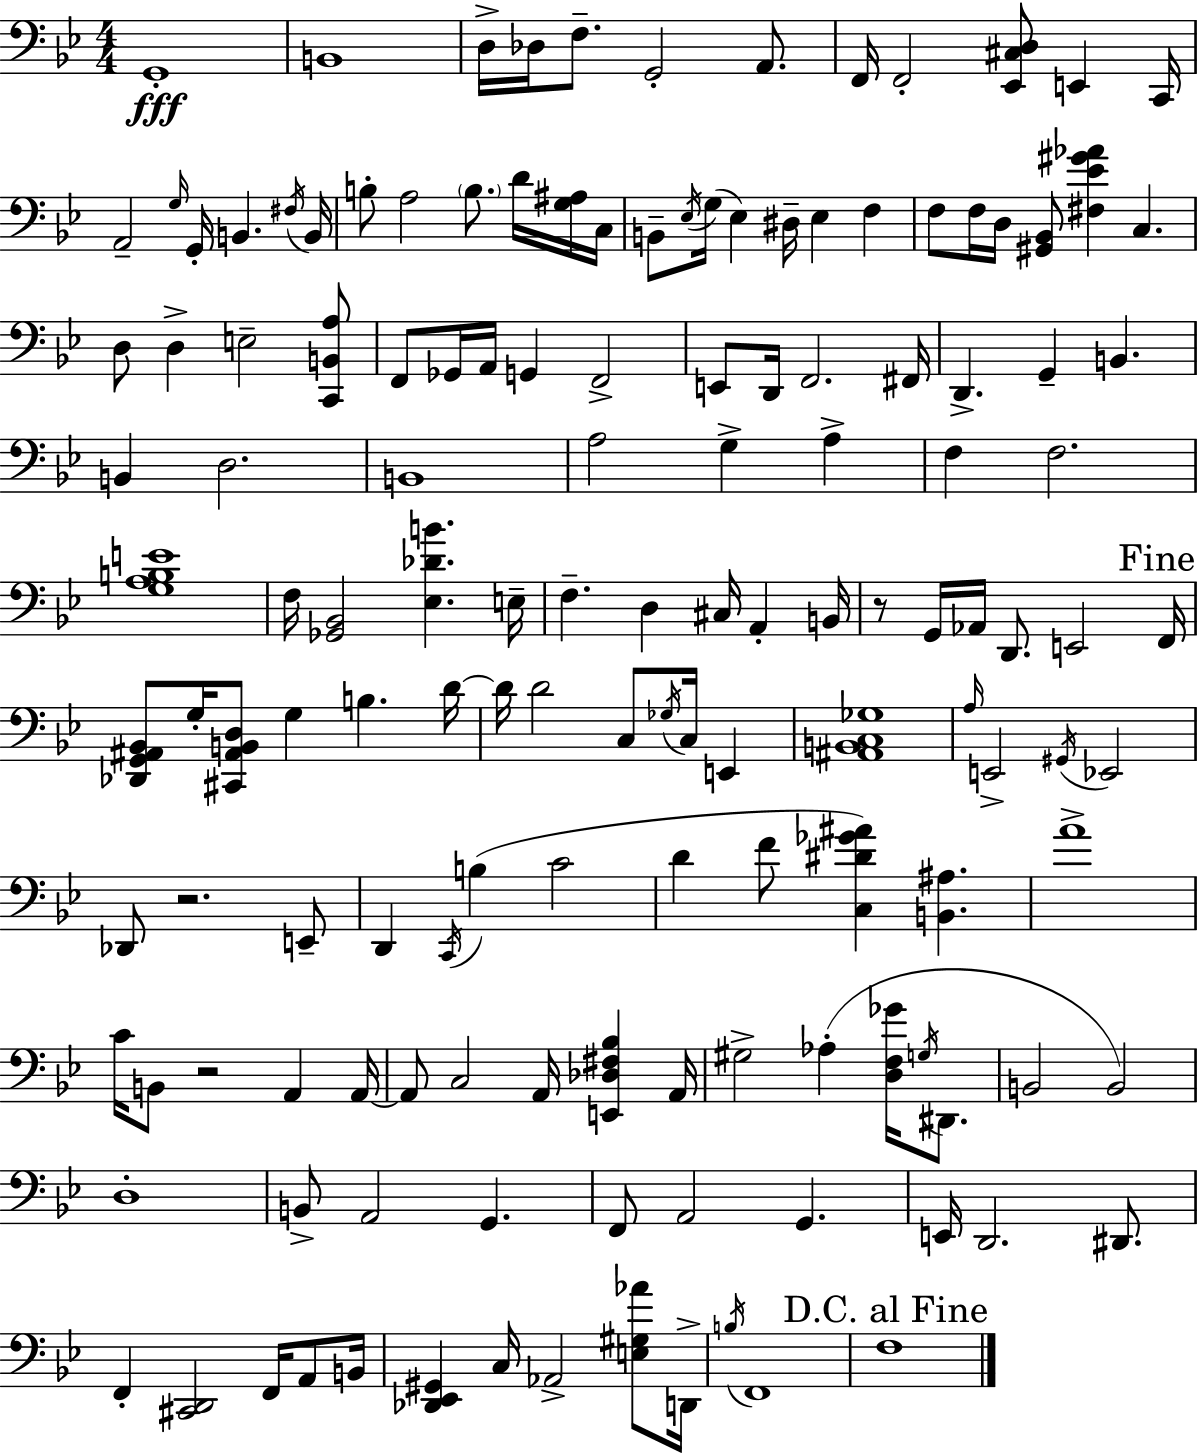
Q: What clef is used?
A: bass